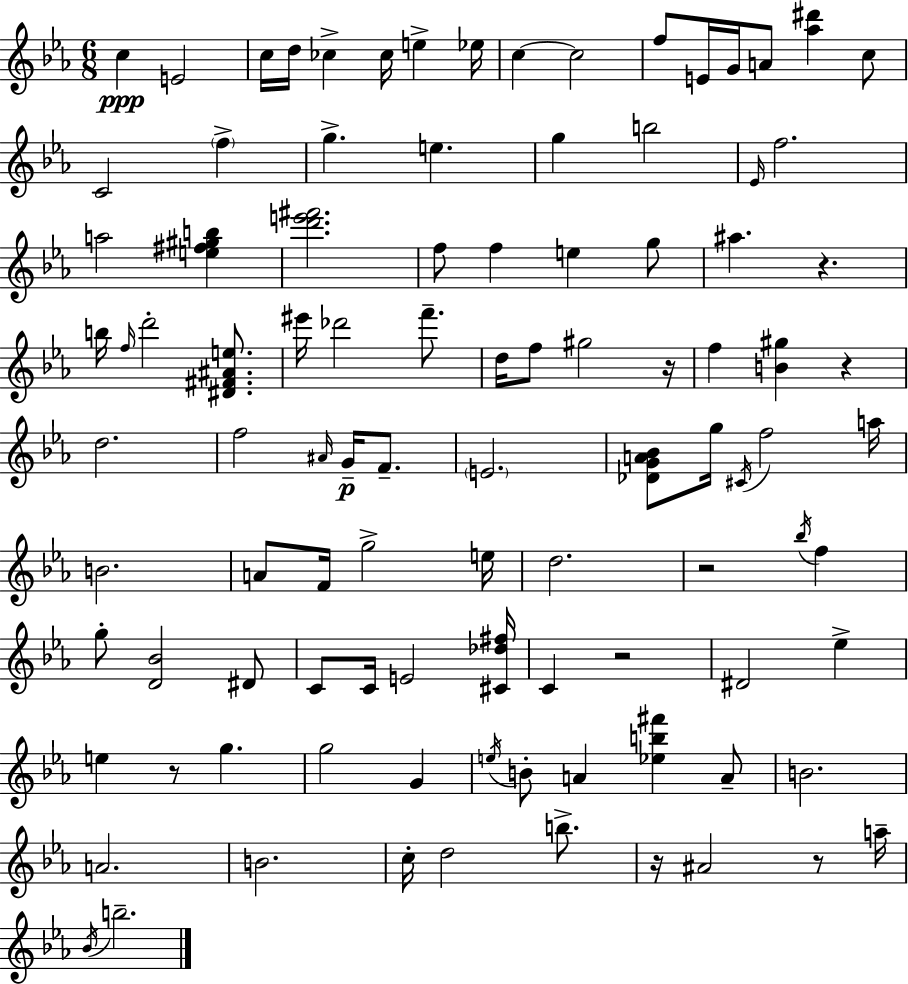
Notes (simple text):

C5/q E4/h C5/s D5/s Cb5/q Cb5/s E5/q Eb5/s C5/q C5/h F5/e E4/s G4/s A4/e [Ab5,D#6]/q C5/e C4/h F5/q G5/q. E5/q. G5/q B5/h {Eb4/s} F5/h. A5/h [E5,F#5,G#5,B5]/q [D6,E6,F#6]/h. F5/e F5/q E5/q G5/e A#5/q. R/q. B5/s {F5/s} D6/h [D#4,F#4,A#4,E5]/e. E#6/s Db6/h F6/e. D5/s F5/e G#5/h R/s F5/q [B4,G#5]/q R/q D5/h. F5/h {A#4/s} G4/s F4/e. E4/h. [Db4,G4,A4,Bb4]/e G5/s {C#4/s} F5/h A5/s B4/h. A4/e F4/s G5/h E5/s D5/h. R/h {Bb5/s} F5/q G5/e [D4,Bb4]/h D#4/e C4/e C4/s E4/h [C#4,Db5,F#5]/s C4/q R/h D#4/h Eb5/q E5/q R/e G5/q. G5/h G4/q {E5/s} B4/e A4/q [Eb5,B5,F#6]/q A4/e B4/h. A4/h. B4/h. C5/s D5/h B5/e. R/s A#4/h R/e A5/s {Bb4/s} B5/h.